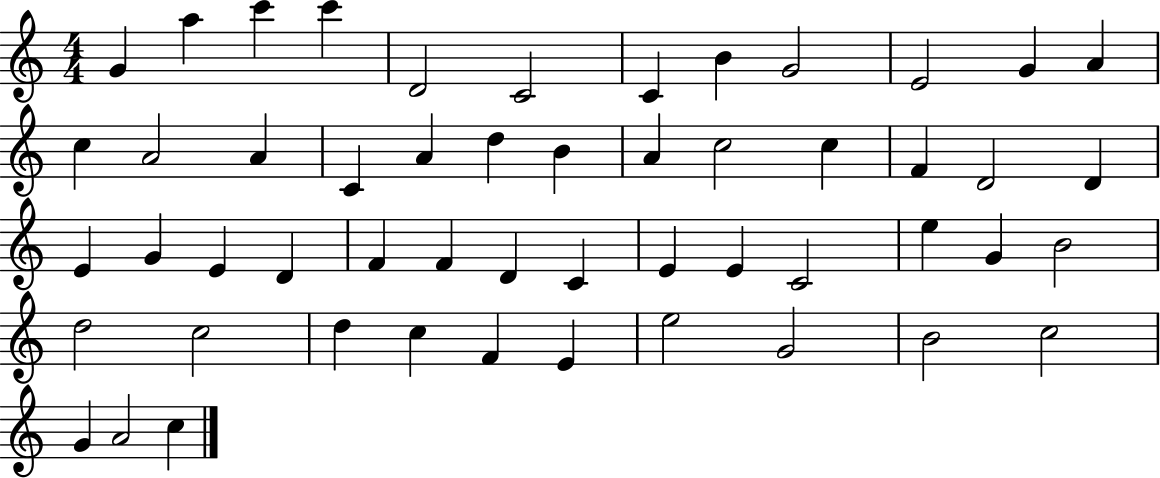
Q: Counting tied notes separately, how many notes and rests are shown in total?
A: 52